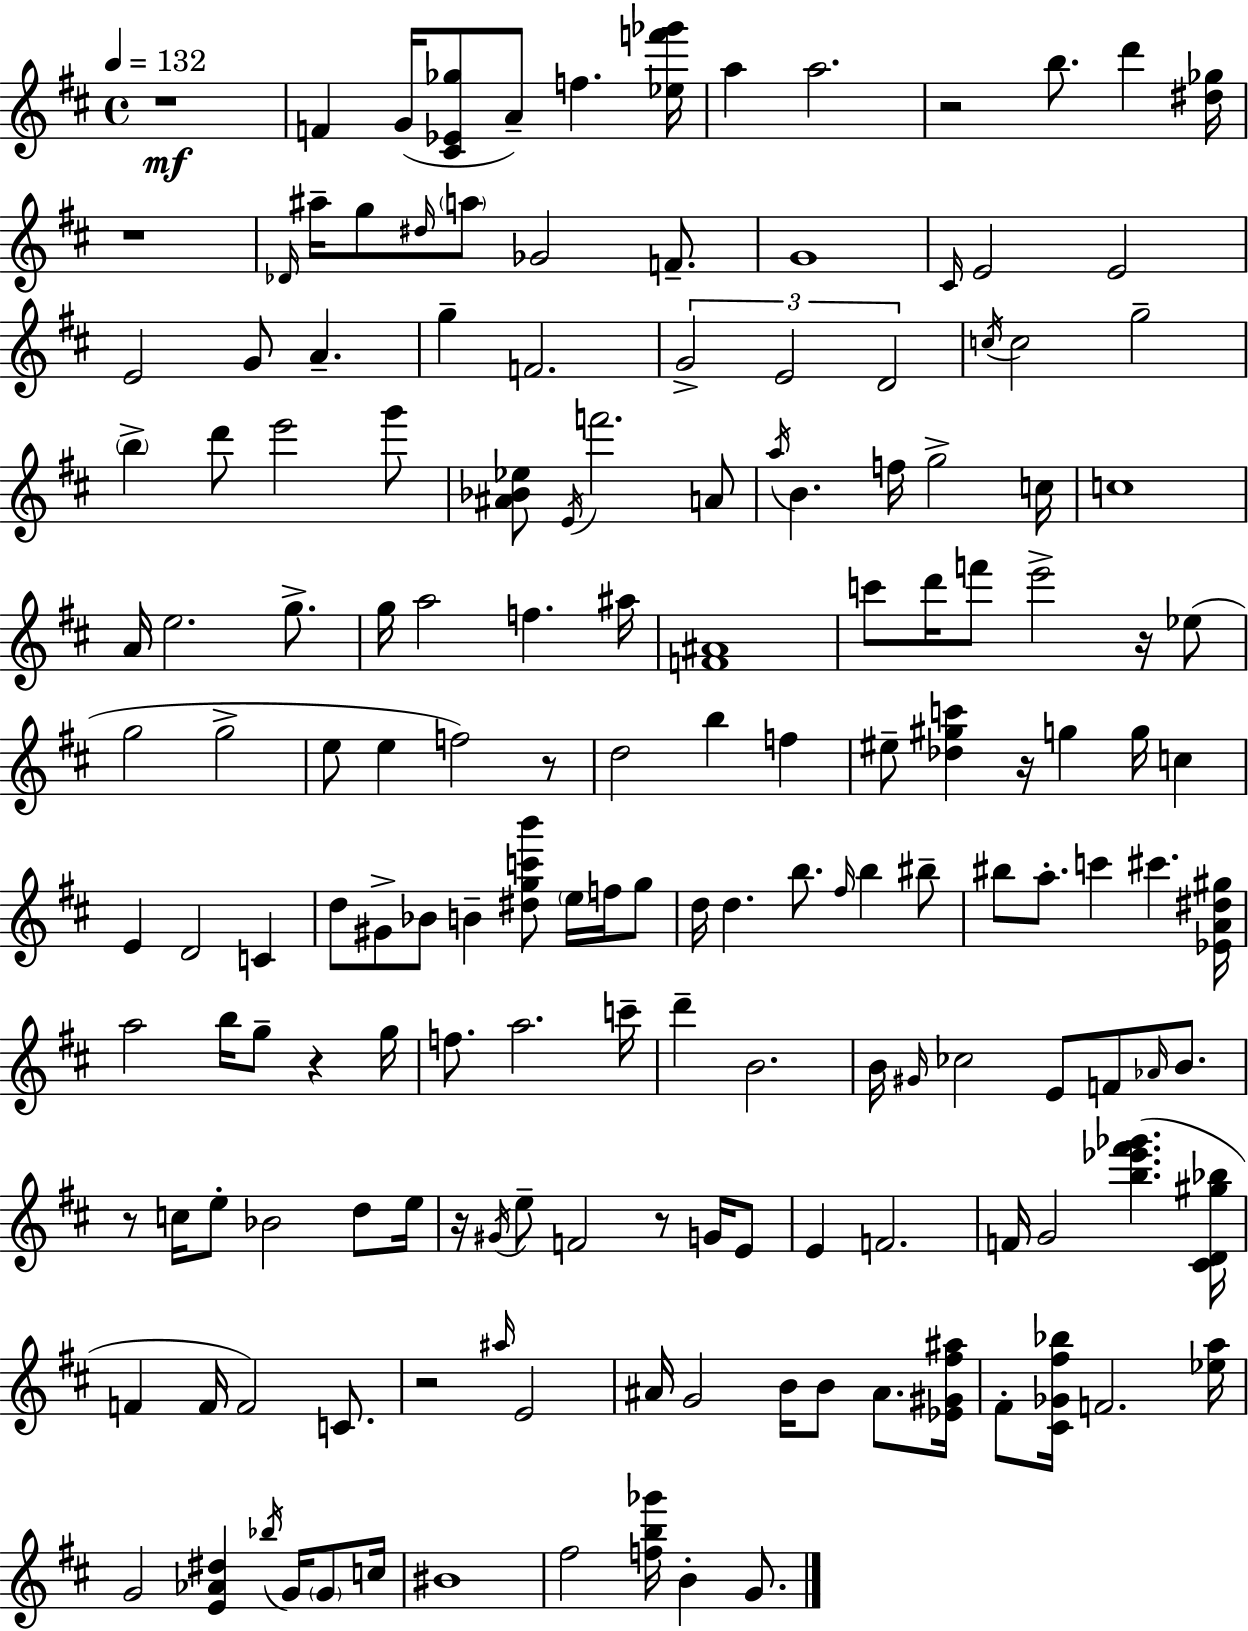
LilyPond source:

{
  \clef treble
  \time 4/4
  \defaultTimeSignature
  \key d \major
  \tempo 4 = 132
  r1\mf | f'4 g'16( <cis' ees' ges''>8 a'8--) f''4. <ees'' f''' ges'''>16 | a''4 a''2. | r2 b''8. d'''4 <dis'' ges''>16 | \break r1 | \grace { des'16 } ais''16-- g''8 \grace { dis''16 } \parenthesize a''8 ges'2 f'8.-- | g'1 | \grace { cis'16 } e'2 e'2 | \break e'2 g'8 a'4.-- | g''4-- f'2. | \tuplet 3/2 { g'2-> e'2 d'2 } | \acciaccatura { c''16 } c''2 g''2-- | \break \parenthesize b''4-> d'''8 e'''2 g'''8 | <ais' bes' ees''>8 \acciaccatura { e'16 } f'''2. a'8 | \acciaccatura { a''16 } b'4. f''16 g''2-> c''16 | c''1 | \break a'16 e''2. g''8.-> | g''16 a''2 f''4. ais''16 | <f' ais'>1 | c'''8 d'''16 f'''8 e'''2-> r16 ees''8( | \break g''2 g''2-> | e''8 e''4 f''2) r8 | d''2 b''4 f''4 | eis''8-- <des'' gis'' c'''>4 r16 g''4 g''16 c''4 | \break e'4 d'2 c'4 | d''8 gis'8-> bes'8 b'4-- <dis'' g'' c''' b'''>8 \parenthesize e''16 f''16 g''8 | d''16 d''4. b''8. \grace { fis''16 } b''4 bis''8-- | bis''8 a''8.-. c'''4 cis'''4. <ees' a' dis'' gis''>16 | \break a''2 b''16 g''8-- r4 g''16 | f''8. a''2. c'''16-- | d'''4-- b'2. | b'16 \grace { gis'16 } ces''2 e'8 f'8 \grace { aes'16 } b'8. | \break r8 c''16 e''8-. bes'2 d''8 e''16 | r16 \acciaccatura { gis'16 } e''8-- f'2 r8 g'16 e'8 | e'4 f'2. | f'16 g'2 <b'' ees''' fis''' ges'''>4.( <cis' d' gis'' bes''>16 | \break f'4 f'16 f'2) c'8. | r2 \grace { ais''16 } e'2 | ais'16 g'2 b'16 b'8 ais'8. <ees' gis' fis'' ais''>16 | fis'8-. <cis' ges' fis'' bes''>16 f'2. <ees'' a''>16 | \break g'2 <e' aes' dis''>4 \acciaccatura { bes''16 } g'16 \parenthesize g'8 c''16 | bis'1 | fis''2 <f'' b'' ges'''>16 b'4-. g'8. | \bar "|."
}